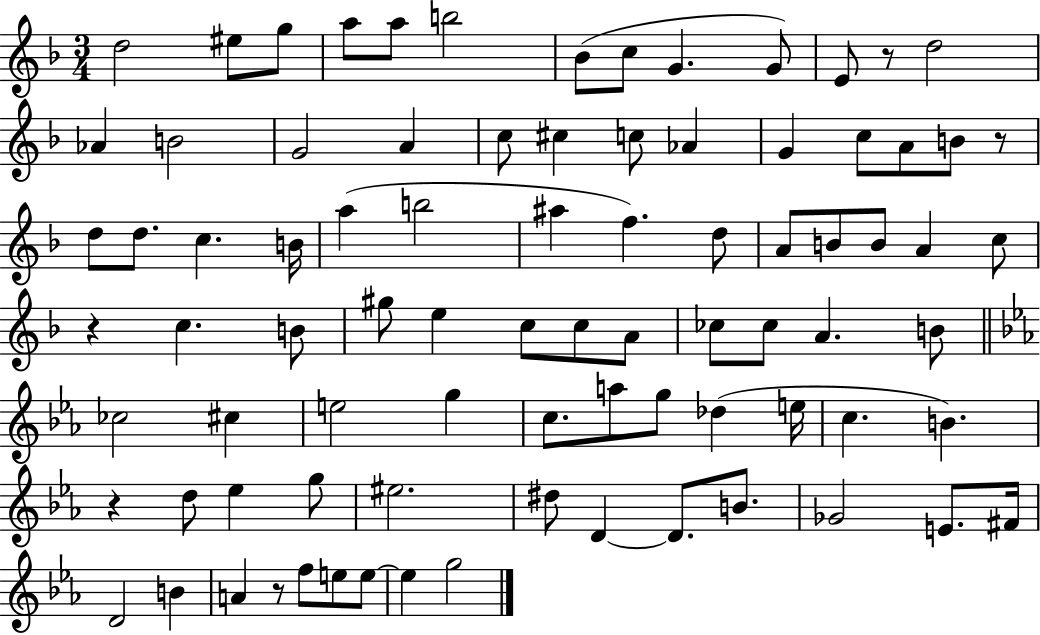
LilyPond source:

{
  \clef treble
  \numericTimeSignature
  \time 3/4
  \key f \major
  d''2 eis''8 g''8 | a''8 a''8 b''2 | bes'8( c''8 g'4. g'8) | e'8 r8 d''2 | \break aes'4 b'2 | g'2 a'4 | c''8 cis''4 c''8 aes'4 | g'4 c''8 a'8 b'8 r8 | \break d''8 d''8. c''4. b'16 | a''4( b''2 | ais''4 f''4.) d''8 | a'8 b'8 b'8 a'4 c''8 | \break r4 c''4. b'8 | gis''8 e''4 c''8 c''8 a'8 | ces''8 ces''8 a'4. b'8 | \bar "||" \break \key c \minor ces''2 cis''4 | e''2 g''4 | c''8. a''8 g''8 des''4( e''16 | c''4. b'4.) | \break r4 d''8 ees''4 g''8 | eis''2. | dis''8 d'4~ d'8. b'8. | ges'2 e'8. fis'16 | \break d'2 b'4 | a'4 r8 f''8 e''8 e''8~ | e''4 g''2 | \bar "|."
}